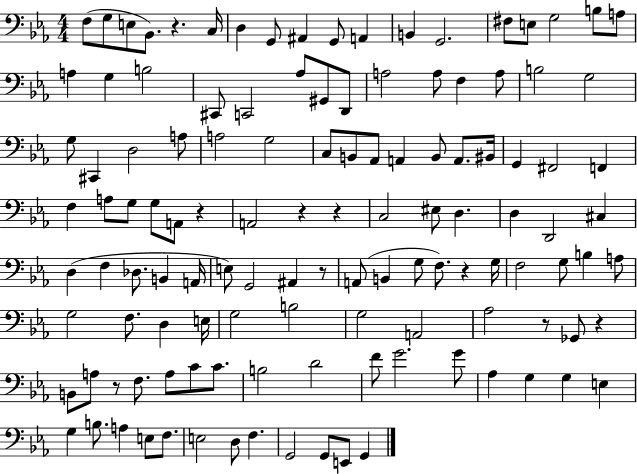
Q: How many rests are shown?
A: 9